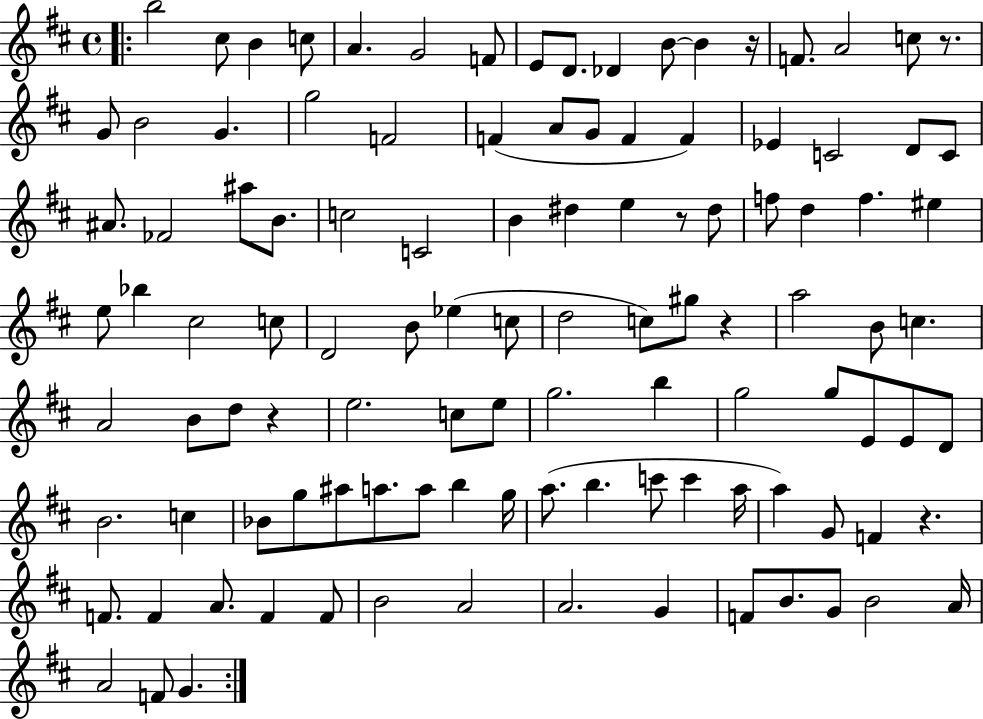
B5/h C#5/e B4/q C5/e A4/q. G4/h F4/e E4/e D4/e. Db4/q B4/e B4/q R/s F4/e. A4/h C5/e R/e. G4/e B4/h G4/q. G5/h F4/h F4/q A4/e G4/e F4/q F4/q Eb4/q C4/h D4/e C4/e A#4/e. Fb4/h A#5/e B4/e. C5/h C4/h B4/q D#5/q E5/q R/e D#5/e F5/e D5/q F5/q. E#5/q E5/e Bb5/q C#5/h C5/e D4/h B4/e Eb5/q C5/e D5/h C5/e G#5/e R/q A5/h B4/e C5/q. A4/h B4/e D5/e R/q E5/h. C5/e E5/e G5/h. B5/q G5/h G5/e E4/e E4/e D4/e B4/h. C5/q Bb4/e G5/e A#5/e A5/e. A5/e B5/q G5/s A5/e. B5/q. C6/e C6/q A5/s A5/q G4/e F4/q R/q. F4/e. F4/q A4/e. F4/q F4/e B4/h A4/h A4/h. G4/q F4/e B4/e. G4/e B4/h A4/s A4/h F4/e G4/q.